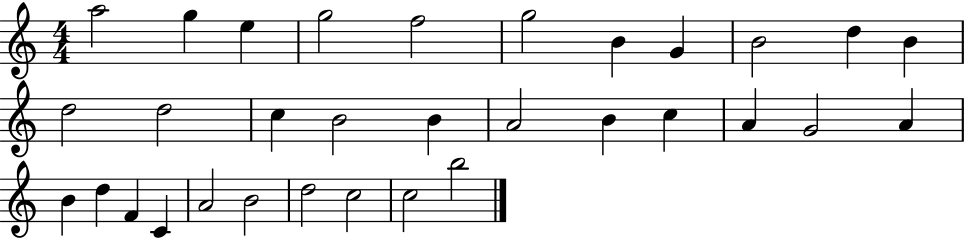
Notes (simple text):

A5/h G5/q E5/q G5/h F5/h G5/h B4/q G4/q B4/h D5/q B4/q D5/h D5/h C5/q B4/h B4/q A4/h B4/q C5/q A4/q G4/h A4/q B4/q D5/q F4/q C4/q A4/h B4/h D5/h C5/h C5/h B5/h